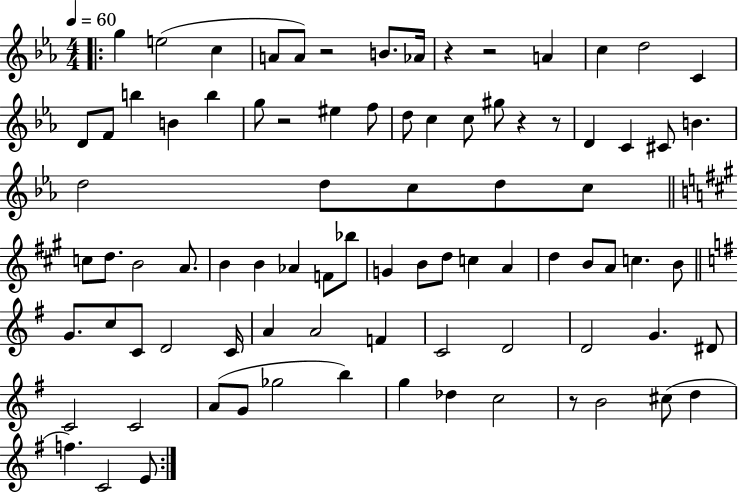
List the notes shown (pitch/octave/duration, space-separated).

G5/q E5/h C5/q A4/e A4/e R/h B4/e. Ab4/s R/q R/h A4/q C5/q D5/h C4/q D4/e F4/e B5/q B4/q B5/q G5/e R/h E#5/q F5/e D5/e C5/q C5/e G#5/e R/q R/e D4/q C4/q C#4/e B4/q. D5/h D5/e C5/e D5/e C5/e C5/e D5/e. B4/h A4/e. B4/q B4/q Ab4/q F4/e Bb5/e G4/q B4/e D5/e C5/q A4/q D5/q B4/e A4/e C5/q. B4/e G4/e. C5/e C4/e D4/h C4/s A4/q A4/h F4/q C4/h D4/h D4/h G4/q. D#4/e C4/h C4/h A4/e G4/e Gb5/h B5/q G5/q Db5/q C5/h R/e B4/h C#5/e D5/q F5/q. C4/h E4/e